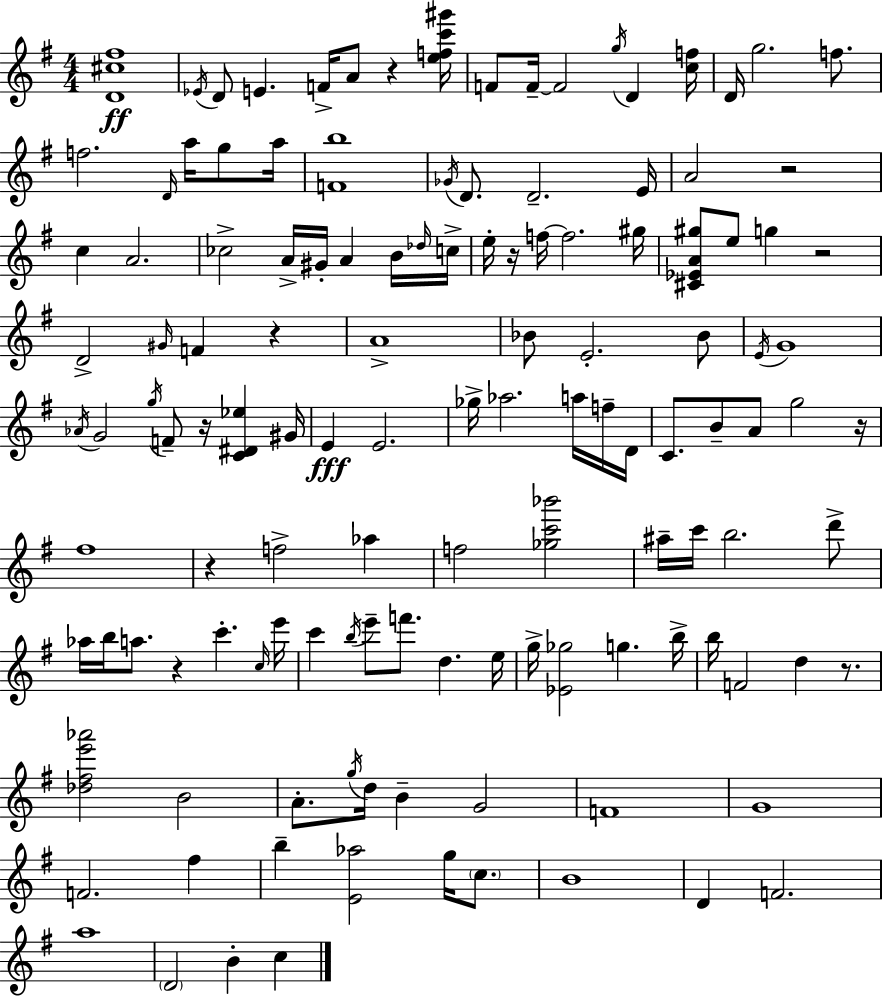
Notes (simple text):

[D4,C#5,F#5]/w {Eb4/s} D4/e E4/q. F4/s A4/e R/q [E5,F5,C6,G#6]/s F4/e F4/s F4/h {G5/s} D4/q [C5,F5]/s D4/s G5/h. F5/e. F5/h. {D4/s} A5/s G5/e A5/s [F4,B5]/w {Gb4/s} D4/e. D4/h. E4/s A4/h R/h C5/q A4/h. Cb5/h A4/s G#4/s A4/q B4/s {Db5/s} C5/s E5/s R/s F5/s F5/h. G#5/s [C#4,Eb4,A4,G#5]/e E5/e G5/q R/h D4/h {G#4/s} F4/q R/q A4/w Bb4/e E4/h. Bb4/e {E4/s} G4/w {Ab4/s} G4/h {G5/s} F4/e R/s [C4,D#4,Eb5]/q G#4/s E4/q E4/h. Gb5/s Ab5/h. A5/s F5/s D4/s C4/e. B4/e A4/e G5/h R/s F#5/w R/q F5/h Ab5/q F5/h [Gb5,C6,Bb6]/h A#5/s C6/s B5/h. D6/e Ab5/s B5/s A5/e. R/q C6/q. {C5/s} E6/s C6/q {B5/s} E6/e F6/e. D5/q. E5/s G5/s [Eb4,Gb5]/h G5/q. B5/s B5/s F4/h D5/q R/e. [Db5,F#5,E6,Ab6]/h B4/h A4/e. {G5/s} D5/s B4/q G4/h F4/w G4/w F4/h. F#5/q B5/q [E4,Ab5]/h G5/s C5/e. B4/w D4/q F4/h. A5/w D4/h B4/q C5/q